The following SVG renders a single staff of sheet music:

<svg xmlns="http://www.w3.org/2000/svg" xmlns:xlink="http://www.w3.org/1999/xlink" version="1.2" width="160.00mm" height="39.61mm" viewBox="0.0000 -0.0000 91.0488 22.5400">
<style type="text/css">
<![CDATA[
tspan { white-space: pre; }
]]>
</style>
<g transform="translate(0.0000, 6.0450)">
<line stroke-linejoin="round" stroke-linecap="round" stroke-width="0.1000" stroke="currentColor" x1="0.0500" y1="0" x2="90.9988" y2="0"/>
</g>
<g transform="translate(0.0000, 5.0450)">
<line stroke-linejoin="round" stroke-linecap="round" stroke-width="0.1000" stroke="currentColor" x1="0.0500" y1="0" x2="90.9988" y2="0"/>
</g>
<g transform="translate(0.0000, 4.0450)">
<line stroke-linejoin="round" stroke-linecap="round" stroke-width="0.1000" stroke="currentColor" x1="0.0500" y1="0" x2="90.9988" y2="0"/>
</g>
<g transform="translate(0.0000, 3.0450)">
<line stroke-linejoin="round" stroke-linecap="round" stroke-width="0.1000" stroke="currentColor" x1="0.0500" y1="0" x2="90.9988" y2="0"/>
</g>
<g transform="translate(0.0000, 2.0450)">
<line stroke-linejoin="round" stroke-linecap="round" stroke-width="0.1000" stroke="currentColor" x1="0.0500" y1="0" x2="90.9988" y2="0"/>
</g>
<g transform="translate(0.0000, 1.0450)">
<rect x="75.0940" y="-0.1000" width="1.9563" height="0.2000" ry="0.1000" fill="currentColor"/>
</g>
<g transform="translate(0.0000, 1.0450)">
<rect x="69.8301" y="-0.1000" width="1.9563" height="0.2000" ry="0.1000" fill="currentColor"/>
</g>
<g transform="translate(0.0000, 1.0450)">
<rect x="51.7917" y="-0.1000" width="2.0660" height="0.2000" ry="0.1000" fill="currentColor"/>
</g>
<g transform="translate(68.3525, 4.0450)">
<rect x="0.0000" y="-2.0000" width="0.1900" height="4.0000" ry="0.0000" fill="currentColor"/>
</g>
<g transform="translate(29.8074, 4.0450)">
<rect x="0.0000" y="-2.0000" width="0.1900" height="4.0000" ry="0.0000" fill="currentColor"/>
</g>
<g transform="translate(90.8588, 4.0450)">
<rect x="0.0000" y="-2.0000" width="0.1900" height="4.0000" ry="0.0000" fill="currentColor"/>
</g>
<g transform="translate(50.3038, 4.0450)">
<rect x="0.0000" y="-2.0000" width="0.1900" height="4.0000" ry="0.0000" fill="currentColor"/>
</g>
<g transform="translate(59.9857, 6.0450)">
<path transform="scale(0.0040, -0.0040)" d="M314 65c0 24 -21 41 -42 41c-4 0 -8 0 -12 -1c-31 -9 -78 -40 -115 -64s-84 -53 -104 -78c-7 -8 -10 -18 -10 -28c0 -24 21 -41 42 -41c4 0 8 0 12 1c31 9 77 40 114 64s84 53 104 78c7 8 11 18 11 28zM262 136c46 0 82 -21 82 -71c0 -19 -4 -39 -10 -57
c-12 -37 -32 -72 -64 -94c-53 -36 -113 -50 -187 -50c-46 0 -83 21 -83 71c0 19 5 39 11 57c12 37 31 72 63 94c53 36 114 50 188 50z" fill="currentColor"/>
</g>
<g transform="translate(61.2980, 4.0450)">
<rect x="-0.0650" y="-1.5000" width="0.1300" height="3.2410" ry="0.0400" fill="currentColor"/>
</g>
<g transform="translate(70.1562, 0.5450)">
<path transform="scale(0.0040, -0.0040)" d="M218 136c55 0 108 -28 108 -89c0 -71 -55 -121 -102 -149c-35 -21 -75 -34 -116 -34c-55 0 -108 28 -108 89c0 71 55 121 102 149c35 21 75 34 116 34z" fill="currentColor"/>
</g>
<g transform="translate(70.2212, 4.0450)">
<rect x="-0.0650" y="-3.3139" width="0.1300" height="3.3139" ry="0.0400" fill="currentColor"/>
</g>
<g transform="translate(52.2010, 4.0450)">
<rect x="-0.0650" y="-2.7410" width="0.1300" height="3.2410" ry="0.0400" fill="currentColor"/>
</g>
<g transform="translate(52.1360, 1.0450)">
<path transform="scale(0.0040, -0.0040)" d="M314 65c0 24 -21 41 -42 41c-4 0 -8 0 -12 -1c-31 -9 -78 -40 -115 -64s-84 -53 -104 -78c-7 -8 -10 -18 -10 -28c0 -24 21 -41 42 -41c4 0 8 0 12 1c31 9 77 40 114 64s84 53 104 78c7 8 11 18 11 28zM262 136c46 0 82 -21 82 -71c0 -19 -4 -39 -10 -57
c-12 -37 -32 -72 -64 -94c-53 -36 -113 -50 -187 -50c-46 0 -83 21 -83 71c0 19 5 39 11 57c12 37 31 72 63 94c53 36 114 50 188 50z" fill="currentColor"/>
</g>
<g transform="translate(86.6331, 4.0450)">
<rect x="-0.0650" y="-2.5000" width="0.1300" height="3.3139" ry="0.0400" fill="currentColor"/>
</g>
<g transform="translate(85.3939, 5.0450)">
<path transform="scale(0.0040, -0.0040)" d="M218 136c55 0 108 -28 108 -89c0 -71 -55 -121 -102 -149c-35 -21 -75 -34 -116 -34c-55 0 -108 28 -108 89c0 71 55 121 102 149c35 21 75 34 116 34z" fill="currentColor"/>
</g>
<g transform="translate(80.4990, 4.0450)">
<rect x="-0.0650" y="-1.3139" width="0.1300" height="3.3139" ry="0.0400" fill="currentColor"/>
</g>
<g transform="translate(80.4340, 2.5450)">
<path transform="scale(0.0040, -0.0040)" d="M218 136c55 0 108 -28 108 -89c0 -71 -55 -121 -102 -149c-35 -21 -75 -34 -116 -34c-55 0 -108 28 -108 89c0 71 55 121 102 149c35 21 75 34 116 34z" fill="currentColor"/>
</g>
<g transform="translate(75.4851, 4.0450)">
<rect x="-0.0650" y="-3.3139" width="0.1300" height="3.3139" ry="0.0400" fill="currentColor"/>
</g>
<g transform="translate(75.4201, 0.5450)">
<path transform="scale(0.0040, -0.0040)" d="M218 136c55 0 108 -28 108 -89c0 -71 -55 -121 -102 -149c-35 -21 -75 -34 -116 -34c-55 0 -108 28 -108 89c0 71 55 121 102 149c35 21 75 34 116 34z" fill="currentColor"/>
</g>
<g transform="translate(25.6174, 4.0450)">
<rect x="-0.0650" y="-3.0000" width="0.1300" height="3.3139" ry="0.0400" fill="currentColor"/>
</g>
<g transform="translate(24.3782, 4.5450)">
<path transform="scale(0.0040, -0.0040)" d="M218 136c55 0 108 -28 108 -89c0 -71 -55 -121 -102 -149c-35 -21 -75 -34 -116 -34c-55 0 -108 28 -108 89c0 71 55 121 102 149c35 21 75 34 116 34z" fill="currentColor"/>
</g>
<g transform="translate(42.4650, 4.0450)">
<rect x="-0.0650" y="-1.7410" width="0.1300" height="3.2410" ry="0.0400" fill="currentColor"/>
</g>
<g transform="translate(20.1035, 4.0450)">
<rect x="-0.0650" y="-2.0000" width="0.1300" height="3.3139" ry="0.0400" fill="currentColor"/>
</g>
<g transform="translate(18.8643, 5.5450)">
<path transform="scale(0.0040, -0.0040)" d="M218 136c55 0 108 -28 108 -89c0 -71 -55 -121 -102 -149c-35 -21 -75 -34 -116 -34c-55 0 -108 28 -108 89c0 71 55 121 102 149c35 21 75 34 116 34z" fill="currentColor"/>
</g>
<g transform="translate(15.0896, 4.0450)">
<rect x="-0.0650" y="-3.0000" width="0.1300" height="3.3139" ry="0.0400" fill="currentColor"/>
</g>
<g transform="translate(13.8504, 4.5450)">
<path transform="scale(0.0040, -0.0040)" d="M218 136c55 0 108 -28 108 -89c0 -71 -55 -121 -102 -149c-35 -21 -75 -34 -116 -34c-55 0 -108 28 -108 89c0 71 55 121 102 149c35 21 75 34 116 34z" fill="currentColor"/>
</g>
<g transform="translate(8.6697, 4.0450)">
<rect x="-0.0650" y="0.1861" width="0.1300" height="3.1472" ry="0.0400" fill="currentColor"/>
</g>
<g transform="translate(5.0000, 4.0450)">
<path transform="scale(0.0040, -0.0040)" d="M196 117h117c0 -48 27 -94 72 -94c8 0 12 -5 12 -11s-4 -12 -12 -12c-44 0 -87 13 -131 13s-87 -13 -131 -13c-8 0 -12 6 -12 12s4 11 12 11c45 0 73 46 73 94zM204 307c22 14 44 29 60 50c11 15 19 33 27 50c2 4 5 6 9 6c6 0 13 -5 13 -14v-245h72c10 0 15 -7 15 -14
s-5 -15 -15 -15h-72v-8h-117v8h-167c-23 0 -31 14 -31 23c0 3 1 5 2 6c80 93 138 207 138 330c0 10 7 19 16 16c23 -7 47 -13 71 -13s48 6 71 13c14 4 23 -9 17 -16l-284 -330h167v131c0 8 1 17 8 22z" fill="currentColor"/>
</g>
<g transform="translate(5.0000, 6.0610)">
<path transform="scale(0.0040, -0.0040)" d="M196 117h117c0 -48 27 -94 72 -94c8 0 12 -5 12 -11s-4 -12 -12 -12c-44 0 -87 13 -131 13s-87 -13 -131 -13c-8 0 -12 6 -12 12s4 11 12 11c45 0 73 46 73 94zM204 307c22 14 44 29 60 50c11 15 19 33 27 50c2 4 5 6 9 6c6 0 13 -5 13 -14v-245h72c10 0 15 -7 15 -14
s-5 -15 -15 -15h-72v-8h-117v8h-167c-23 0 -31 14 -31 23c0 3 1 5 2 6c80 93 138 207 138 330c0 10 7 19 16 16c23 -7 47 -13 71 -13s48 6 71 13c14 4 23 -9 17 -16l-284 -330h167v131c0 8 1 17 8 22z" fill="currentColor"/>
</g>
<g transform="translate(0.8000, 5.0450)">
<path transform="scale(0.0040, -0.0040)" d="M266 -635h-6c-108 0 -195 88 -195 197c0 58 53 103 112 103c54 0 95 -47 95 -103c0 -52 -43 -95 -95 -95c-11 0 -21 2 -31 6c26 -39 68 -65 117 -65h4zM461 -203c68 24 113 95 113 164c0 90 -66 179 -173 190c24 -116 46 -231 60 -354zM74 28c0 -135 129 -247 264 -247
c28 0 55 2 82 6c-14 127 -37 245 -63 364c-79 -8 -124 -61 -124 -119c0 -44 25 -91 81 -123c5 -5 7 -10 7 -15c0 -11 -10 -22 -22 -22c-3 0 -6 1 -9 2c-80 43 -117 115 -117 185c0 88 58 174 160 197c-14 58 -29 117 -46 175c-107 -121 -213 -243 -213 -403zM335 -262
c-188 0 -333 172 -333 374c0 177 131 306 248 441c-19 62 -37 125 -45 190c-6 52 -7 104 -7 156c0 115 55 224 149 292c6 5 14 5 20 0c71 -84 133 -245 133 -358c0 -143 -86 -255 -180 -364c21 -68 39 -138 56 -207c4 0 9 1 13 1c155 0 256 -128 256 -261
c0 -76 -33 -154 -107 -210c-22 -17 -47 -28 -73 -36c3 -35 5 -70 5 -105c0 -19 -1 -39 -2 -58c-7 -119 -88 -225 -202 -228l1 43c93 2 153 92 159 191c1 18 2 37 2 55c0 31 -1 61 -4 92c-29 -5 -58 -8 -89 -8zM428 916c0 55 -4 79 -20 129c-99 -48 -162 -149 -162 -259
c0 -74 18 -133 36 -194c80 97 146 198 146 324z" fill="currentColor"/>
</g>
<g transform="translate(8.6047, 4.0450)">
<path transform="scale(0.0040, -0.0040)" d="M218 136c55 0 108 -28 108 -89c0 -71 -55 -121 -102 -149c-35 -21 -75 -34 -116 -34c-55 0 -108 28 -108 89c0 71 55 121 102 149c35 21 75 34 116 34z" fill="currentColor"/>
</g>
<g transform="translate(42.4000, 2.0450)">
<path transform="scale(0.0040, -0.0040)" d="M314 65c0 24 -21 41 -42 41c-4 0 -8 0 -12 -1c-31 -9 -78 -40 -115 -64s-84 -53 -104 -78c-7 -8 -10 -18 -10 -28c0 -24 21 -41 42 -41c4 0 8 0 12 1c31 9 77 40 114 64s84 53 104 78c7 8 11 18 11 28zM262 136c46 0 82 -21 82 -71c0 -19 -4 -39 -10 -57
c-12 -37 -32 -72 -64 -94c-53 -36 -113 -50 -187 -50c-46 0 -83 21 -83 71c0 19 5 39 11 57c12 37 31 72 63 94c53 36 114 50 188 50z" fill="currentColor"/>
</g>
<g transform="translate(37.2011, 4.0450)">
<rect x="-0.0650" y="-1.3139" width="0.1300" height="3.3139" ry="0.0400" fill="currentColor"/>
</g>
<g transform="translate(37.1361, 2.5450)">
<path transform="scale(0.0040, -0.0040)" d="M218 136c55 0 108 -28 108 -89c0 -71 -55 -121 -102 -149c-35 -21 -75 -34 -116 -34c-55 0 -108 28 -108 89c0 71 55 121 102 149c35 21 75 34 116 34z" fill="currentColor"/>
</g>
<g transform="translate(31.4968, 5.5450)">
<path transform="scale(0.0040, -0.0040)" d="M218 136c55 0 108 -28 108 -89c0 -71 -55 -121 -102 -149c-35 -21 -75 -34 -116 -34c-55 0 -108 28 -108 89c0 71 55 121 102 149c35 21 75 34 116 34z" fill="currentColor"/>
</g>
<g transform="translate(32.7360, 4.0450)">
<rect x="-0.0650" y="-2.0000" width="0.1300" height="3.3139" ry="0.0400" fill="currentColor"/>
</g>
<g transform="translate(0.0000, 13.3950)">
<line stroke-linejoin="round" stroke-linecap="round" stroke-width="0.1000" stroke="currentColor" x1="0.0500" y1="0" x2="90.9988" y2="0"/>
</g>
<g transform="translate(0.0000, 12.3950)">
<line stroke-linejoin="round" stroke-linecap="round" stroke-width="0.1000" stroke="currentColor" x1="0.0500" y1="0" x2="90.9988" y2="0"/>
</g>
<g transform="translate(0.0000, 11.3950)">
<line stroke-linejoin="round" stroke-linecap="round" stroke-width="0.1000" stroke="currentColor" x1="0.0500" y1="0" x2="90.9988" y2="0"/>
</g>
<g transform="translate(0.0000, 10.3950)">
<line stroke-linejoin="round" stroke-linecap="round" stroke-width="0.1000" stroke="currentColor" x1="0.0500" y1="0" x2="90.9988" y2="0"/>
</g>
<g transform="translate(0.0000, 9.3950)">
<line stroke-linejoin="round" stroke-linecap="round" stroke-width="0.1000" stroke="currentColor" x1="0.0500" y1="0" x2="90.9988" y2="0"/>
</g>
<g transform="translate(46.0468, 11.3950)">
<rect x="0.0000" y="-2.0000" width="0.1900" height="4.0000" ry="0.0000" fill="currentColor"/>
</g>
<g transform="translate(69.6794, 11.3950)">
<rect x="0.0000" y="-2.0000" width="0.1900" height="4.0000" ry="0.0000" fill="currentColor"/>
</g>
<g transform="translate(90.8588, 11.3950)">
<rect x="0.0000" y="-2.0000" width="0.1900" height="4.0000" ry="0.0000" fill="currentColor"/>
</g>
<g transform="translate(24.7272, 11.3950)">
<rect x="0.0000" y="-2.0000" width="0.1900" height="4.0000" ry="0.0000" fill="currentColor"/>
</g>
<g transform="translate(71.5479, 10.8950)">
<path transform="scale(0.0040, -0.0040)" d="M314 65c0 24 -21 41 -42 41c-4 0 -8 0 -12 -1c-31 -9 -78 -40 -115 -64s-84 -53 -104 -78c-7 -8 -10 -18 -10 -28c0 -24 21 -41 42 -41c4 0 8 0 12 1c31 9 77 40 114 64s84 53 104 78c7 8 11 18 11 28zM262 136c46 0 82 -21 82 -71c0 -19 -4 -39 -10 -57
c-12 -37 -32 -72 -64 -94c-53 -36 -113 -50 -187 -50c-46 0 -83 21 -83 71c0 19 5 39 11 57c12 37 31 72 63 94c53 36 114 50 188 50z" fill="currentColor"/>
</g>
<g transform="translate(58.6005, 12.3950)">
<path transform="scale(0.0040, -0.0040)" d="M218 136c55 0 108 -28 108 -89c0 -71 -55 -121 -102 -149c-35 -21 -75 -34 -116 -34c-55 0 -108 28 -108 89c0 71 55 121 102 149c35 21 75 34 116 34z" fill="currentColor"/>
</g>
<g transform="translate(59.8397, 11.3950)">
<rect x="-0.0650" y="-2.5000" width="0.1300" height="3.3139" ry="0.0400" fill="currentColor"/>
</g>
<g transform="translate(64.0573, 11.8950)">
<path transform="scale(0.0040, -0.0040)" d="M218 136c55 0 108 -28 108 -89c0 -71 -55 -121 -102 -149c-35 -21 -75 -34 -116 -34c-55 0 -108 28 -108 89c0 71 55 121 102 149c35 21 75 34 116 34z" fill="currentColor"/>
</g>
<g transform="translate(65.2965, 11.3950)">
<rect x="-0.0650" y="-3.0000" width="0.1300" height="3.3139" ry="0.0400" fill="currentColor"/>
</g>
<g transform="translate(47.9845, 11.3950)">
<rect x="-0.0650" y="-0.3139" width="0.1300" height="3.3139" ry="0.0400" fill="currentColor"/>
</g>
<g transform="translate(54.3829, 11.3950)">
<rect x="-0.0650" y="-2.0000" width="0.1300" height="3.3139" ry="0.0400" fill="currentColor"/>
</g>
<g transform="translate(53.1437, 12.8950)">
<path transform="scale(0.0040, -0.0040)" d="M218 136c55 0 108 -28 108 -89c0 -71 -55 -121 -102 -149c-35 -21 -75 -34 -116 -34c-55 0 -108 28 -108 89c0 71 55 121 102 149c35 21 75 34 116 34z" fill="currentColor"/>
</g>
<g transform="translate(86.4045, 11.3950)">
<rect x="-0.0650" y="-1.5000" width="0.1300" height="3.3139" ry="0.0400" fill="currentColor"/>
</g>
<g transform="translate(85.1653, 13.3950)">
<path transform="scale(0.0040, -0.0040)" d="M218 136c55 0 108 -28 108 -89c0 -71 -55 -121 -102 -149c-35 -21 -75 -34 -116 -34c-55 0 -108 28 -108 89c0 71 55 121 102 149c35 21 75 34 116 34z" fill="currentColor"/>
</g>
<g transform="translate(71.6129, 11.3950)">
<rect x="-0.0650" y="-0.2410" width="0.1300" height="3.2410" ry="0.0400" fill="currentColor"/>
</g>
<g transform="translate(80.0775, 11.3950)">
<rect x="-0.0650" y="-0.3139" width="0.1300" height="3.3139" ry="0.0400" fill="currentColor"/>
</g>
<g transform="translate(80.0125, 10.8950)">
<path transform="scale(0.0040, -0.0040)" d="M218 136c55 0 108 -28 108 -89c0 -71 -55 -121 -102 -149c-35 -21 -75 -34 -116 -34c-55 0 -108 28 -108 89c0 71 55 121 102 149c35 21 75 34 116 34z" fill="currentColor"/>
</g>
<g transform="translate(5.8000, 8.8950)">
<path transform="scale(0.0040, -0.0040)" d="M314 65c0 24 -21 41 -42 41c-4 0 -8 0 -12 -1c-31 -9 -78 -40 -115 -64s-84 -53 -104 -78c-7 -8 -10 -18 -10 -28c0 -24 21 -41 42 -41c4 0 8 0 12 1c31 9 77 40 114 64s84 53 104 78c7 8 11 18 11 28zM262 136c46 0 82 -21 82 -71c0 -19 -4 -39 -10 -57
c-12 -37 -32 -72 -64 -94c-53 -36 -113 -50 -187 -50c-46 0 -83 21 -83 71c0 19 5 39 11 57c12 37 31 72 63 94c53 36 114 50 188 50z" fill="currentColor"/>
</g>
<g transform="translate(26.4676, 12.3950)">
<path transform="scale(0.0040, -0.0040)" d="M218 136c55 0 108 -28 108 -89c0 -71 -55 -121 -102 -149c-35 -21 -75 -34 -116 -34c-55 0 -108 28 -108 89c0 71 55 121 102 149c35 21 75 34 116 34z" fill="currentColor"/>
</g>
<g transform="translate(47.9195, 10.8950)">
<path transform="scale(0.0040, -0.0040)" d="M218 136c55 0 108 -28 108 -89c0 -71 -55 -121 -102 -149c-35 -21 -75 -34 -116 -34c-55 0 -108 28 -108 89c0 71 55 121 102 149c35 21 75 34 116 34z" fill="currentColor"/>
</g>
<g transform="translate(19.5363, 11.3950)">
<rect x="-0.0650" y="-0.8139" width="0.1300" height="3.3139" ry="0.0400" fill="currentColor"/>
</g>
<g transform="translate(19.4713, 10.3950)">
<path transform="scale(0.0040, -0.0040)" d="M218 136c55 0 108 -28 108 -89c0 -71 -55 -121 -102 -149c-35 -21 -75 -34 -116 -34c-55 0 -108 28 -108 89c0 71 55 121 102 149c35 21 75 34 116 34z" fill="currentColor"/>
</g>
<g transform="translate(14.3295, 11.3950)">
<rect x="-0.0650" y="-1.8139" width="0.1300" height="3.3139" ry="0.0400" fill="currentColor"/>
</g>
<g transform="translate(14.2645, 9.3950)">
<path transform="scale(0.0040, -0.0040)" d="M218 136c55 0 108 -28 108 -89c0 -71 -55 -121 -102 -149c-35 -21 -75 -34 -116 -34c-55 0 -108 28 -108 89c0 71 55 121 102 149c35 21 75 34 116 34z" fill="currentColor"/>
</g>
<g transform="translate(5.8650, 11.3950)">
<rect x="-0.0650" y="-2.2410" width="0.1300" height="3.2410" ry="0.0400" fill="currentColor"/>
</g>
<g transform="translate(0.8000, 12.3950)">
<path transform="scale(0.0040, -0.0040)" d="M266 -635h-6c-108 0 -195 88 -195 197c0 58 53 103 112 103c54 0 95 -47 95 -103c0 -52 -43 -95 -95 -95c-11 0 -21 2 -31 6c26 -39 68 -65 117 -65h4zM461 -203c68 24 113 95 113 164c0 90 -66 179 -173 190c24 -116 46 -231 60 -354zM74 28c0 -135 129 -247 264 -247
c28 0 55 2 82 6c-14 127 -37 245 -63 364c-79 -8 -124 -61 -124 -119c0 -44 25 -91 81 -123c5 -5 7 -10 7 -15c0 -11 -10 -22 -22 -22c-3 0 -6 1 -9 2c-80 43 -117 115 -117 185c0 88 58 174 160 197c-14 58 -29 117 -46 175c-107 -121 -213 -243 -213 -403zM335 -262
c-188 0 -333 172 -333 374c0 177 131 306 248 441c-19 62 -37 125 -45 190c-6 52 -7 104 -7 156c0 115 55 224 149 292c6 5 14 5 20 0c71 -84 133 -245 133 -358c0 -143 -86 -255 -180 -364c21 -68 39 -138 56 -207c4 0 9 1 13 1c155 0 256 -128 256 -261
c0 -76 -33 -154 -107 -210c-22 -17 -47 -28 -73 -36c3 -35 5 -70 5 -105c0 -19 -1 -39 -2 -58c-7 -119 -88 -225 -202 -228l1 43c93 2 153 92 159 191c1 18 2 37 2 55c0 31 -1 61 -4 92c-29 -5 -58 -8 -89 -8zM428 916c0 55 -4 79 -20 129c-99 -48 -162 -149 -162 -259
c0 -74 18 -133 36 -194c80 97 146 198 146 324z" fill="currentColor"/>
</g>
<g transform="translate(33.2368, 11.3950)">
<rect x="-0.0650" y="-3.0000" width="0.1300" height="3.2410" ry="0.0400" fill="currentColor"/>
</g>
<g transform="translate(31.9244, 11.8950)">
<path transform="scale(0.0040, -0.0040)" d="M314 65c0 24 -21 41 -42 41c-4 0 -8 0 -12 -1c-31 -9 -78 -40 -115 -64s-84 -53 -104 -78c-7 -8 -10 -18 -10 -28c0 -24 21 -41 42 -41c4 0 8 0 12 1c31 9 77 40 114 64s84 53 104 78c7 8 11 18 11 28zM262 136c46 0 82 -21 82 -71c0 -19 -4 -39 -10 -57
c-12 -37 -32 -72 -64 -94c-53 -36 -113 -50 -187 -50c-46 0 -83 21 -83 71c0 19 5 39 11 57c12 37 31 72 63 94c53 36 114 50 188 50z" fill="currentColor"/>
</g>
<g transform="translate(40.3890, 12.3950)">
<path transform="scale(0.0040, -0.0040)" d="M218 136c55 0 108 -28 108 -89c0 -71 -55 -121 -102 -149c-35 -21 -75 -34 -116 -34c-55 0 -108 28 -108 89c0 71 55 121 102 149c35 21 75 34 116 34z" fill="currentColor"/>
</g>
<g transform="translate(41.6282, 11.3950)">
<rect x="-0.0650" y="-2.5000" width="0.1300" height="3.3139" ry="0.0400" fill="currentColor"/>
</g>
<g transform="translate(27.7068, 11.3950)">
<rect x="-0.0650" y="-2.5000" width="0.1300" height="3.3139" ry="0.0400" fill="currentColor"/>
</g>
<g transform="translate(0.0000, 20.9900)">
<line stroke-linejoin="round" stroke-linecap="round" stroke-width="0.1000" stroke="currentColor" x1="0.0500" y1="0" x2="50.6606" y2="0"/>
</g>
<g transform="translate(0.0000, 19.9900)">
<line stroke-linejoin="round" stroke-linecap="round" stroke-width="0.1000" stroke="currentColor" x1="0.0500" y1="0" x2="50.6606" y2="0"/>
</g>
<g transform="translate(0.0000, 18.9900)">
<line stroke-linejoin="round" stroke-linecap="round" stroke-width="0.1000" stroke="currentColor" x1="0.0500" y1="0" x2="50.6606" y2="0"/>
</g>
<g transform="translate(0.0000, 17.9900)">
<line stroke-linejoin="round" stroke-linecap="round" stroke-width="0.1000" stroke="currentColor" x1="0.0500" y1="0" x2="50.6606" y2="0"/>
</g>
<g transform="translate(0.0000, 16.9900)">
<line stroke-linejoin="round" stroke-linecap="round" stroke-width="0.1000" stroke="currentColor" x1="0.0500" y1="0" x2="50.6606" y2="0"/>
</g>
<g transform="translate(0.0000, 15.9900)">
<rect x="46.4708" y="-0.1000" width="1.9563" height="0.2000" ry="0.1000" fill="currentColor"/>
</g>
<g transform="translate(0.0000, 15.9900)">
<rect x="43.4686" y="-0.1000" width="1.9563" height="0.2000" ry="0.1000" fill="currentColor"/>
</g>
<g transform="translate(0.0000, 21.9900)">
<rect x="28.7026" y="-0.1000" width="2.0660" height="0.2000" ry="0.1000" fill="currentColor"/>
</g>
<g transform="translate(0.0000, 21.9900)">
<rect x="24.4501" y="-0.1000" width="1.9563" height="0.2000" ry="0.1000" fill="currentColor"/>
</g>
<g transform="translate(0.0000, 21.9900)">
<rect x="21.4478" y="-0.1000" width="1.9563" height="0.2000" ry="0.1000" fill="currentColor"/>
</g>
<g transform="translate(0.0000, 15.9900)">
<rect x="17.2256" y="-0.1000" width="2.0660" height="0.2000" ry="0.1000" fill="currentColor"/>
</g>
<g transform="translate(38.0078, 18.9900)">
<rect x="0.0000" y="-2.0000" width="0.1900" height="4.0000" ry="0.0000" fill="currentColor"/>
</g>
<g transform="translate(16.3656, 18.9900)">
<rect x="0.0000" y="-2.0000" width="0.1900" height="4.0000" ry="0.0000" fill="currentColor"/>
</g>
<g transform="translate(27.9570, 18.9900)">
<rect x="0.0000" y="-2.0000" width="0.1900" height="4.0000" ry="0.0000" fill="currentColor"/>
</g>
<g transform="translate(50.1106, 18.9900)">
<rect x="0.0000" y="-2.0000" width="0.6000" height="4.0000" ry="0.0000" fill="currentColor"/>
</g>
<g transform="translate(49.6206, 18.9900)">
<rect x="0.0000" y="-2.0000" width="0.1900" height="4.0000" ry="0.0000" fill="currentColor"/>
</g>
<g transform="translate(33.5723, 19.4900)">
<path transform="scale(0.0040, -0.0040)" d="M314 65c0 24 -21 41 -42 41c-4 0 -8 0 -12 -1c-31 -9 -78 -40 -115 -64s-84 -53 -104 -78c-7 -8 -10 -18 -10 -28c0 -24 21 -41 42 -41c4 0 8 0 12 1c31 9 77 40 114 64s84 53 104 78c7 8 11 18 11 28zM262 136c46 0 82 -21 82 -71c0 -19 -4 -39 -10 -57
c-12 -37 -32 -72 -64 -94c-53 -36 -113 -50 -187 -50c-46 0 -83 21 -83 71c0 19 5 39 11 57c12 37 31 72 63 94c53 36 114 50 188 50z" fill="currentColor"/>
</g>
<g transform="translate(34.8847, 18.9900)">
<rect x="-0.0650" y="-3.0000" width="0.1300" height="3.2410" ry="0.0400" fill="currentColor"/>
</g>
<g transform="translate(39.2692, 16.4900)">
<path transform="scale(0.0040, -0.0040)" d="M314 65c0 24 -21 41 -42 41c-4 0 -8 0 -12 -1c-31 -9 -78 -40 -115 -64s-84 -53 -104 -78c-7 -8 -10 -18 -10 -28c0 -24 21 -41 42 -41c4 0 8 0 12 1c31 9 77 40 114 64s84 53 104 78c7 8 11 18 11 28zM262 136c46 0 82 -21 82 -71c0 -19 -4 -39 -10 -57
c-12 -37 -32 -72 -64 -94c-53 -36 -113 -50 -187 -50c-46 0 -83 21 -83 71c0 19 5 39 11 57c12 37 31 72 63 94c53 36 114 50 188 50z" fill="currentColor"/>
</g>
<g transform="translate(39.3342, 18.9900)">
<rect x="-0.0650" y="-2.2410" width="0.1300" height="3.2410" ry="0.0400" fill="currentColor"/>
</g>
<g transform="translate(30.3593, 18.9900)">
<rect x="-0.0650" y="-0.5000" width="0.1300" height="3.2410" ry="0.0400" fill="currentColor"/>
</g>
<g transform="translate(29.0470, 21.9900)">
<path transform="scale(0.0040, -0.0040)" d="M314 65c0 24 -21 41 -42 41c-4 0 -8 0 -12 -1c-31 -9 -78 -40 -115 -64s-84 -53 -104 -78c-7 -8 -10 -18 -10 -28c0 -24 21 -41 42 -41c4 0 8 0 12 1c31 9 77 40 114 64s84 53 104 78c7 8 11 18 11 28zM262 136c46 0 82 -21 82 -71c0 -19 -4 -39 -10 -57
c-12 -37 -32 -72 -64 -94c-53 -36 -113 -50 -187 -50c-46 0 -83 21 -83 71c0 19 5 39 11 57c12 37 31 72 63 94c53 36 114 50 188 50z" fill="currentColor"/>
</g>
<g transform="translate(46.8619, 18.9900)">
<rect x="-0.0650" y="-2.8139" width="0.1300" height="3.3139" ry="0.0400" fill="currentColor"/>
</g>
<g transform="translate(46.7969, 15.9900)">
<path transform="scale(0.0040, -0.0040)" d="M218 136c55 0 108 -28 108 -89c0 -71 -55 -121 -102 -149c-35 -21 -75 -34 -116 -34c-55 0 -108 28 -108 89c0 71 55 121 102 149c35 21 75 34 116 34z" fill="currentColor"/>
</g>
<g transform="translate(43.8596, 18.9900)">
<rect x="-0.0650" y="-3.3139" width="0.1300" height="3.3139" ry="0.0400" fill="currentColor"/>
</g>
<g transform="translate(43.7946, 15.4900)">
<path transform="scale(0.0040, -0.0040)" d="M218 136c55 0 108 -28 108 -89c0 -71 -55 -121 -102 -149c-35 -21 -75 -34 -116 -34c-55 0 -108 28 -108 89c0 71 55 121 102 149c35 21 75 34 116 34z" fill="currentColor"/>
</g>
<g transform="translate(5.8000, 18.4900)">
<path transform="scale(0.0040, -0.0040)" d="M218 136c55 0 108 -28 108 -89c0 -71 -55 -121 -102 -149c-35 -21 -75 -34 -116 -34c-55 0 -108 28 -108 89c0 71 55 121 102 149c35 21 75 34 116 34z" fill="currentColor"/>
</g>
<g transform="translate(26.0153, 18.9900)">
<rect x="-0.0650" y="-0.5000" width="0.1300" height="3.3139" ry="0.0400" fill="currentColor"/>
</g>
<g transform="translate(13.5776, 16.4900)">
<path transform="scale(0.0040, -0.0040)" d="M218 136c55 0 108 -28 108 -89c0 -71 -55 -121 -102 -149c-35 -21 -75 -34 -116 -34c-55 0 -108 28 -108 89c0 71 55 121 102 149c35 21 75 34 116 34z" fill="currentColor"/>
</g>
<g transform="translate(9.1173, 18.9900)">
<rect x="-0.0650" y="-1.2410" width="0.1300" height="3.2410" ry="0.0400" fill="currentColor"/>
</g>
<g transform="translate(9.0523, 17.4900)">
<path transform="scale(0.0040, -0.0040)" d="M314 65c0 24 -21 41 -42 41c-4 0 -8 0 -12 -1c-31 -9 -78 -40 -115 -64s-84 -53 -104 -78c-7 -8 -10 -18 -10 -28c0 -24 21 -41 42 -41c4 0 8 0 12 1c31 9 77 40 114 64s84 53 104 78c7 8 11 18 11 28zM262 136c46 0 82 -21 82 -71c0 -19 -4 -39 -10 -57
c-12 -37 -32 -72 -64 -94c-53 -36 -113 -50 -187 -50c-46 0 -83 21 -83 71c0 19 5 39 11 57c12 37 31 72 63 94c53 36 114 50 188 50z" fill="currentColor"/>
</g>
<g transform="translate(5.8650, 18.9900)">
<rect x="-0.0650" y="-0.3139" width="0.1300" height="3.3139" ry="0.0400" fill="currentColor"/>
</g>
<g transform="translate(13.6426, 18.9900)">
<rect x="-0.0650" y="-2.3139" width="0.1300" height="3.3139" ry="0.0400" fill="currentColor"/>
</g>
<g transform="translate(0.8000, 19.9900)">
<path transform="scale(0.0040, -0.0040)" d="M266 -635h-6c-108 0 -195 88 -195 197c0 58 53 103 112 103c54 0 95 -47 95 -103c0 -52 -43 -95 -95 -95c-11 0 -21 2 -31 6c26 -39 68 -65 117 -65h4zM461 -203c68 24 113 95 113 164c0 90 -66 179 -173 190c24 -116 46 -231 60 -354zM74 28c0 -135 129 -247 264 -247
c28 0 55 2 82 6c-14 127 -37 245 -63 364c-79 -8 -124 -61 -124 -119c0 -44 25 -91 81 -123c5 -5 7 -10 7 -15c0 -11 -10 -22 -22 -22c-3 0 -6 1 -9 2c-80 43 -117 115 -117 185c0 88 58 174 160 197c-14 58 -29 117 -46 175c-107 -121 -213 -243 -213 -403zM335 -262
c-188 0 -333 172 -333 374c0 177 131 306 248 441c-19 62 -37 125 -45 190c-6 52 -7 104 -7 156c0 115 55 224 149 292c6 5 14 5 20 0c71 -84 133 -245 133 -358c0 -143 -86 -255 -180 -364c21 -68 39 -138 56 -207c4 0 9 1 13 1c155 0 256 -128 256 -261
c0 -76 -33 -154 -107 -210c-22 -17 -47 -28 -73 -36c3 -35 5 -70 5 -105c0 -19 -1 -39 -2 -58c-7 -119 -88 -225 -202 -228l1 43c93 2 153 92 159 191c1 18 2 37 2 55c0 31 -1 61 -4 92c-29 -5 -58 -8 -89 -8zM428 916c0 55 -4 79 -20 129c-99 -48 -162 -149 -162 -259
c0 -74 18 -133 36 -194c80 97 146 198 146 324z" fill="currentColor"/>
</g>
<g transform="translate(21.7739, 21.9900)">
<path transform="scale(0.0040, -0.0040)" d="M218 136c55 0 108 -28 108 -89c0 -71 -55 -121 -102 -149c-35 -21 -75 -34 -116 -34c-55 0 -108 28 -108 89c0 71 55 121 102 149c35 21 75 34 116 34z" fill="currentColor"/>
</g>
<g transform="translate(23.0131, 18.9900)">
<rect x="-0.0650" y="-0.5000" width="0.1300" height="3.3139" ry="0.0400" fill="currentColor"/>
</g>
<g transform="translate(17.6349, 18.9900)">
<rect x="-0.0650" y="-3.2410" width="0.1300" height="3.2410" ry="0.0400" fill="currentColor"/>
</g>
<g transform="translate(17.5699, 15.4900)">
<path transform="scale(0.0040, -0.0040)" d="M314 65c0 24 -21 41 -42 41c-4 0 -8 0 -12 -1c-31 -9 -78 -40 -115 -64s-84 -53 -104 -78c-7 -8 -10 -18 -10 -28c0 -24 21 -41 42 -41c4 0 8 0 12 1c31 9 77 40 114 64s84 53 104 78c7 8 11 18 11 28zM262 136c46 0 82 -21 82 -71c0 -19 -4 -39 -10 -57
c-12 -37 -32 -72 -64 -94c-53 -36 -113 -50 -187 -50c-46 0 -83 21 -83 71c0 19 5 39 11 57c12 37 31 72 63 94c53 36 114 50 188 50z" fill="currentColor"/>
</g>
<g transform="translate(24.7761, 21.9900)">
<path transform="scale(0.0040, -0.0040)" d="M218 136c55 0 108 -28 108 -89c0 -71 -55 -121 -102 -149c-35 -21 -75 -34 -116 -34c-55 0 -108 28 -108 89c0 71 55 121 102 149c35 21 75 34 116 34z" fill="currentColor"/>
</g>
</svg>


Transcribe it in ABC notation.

X:1
T:
M:4/4
L:1/8
K:C
B2 A2 F2 A2 | F2 e2 f4 | a4 E4 | b2 b2 e2 G2 |
g4 f2 d2 | G2 A4 G2 | c2 F2 G2 A2 | c4 c2 E2 |
c2 e4 g2 | b4 C2 C2 | C4 A4 | g4 b2 a2 |]